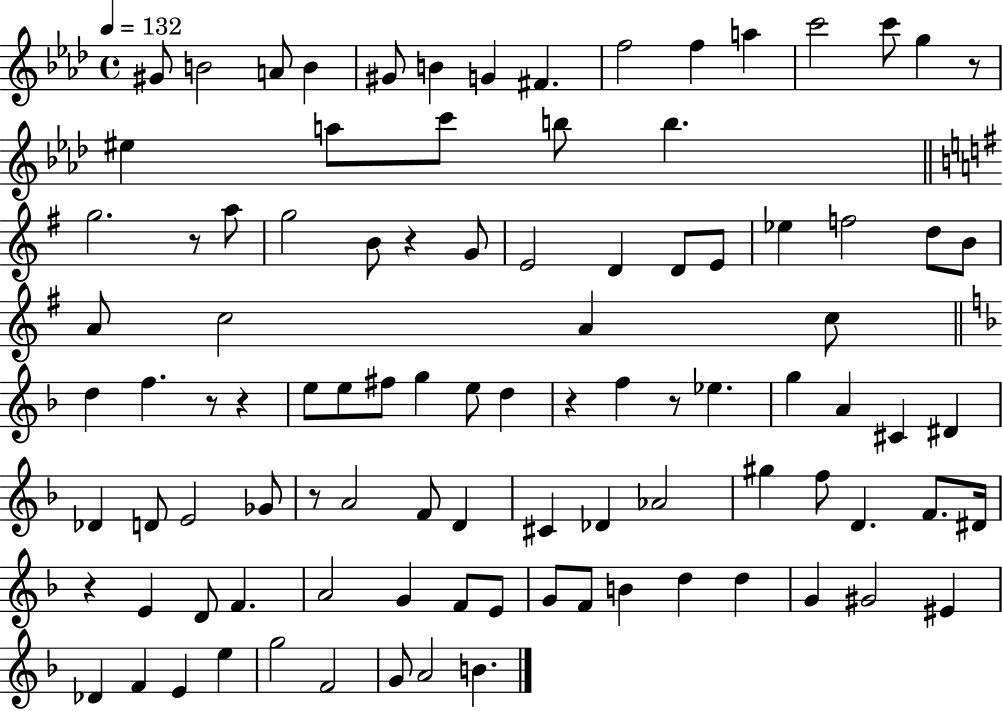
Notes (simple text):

G#4/e B4/h A4/e B4/q G#4/e B4/q G4/q F#4/q. F5/h F5/q A5/q C6/h C6/e G5/q R/e E#5/q A5/e C6/e B5/e B5/q. G5/h. R/e A5/e G5/h B4/e R/q G4/e E4/h D4/q D4/e E4/e Eb5/q F5/h D5/e B4/e A4/e C5/h A4/q C5/e D5/q F5/q. R/e R/q E5/e E5/e F#5/e G5/q E5/e D5/q R/q F5/q R/e Eb5/q. G5/q A4/q C#4/q D#4/q Db4/q D4/e E4/h Gb4/e R/e A4/h F4/e D4/q C#4/q Db4/q Ab4/h G#5/q F5/e D4/q. F4/e. D#4/s R/q E4/q D4/e F4/q. A4/h G4/q F4/e E4/e G4/e F4/e B4/q D5/q D5/q G4/q G#4/h E#4/q Db4/q F4/q E4/q E5/q G5/h F4/h G4/e A4/h B4/q.